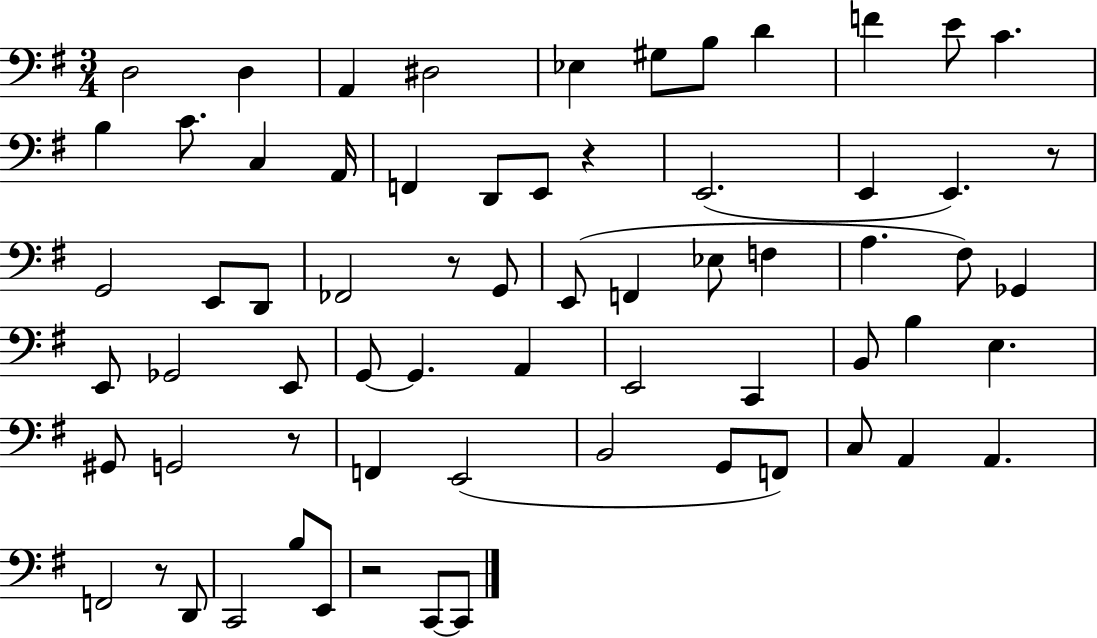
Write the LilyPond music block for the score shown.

{
  \clef bass
  \numericTimeSignature
  \time 3/4
  \key g \major
  d2 d4 | a,4 dis2 | ees4 gis8 b8 d'4 | f'4 e'8 c'4. | \break b4 c'8. c4 a,16 | f,4 d,8 e,8 r4 | e,2.( | e,4 e,4.) r8 | \break g,2 e,8 d,8 | fes,2 r8 g,8 | e,8( f,4 ees8 f4 | a4. fis8) ges,4 | \break e,8 ges,2 e,8 | g,8~ g,4. a,4 | e,2 c,4 | b,8 b4 e4. | \break gis,8 g,2 r8 | f,4 e,2( | b,2 g,8 f,8) | c8 a,4 a,4. | \break f,2 r8 d,8 | c,2 b8 e,8 | r2 c,8~ c,8 | \bar "|."
}